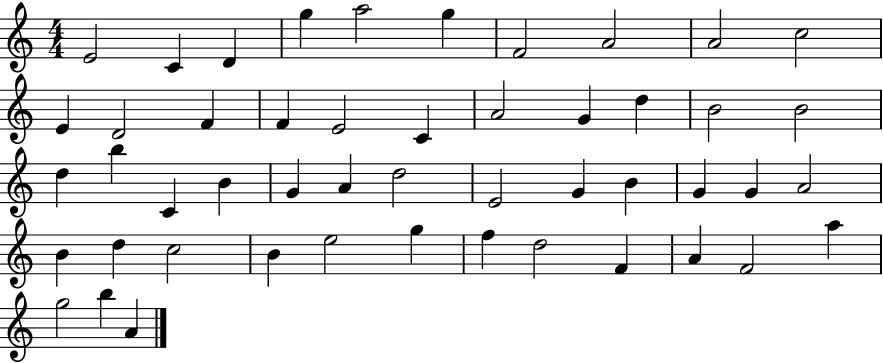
E4/h C4/q D4/q G5/q A5/h G5/q F4/h A4/h A4/h C5/h E4/q D4/h F4/q F4/q E4/h C4/q A4/h G4/q D5/q B4/h B4/h D5/q B5/q C4/q B4/q G4/q A4/q D5/h E4/h G4/q B4/q G4/q G4/q A4/h B4/q D5/q C5/h B4/q E5/h G5/q F5/q D5/h F4/q A4/q F4/h A5/q G5/h B5/q A4/q